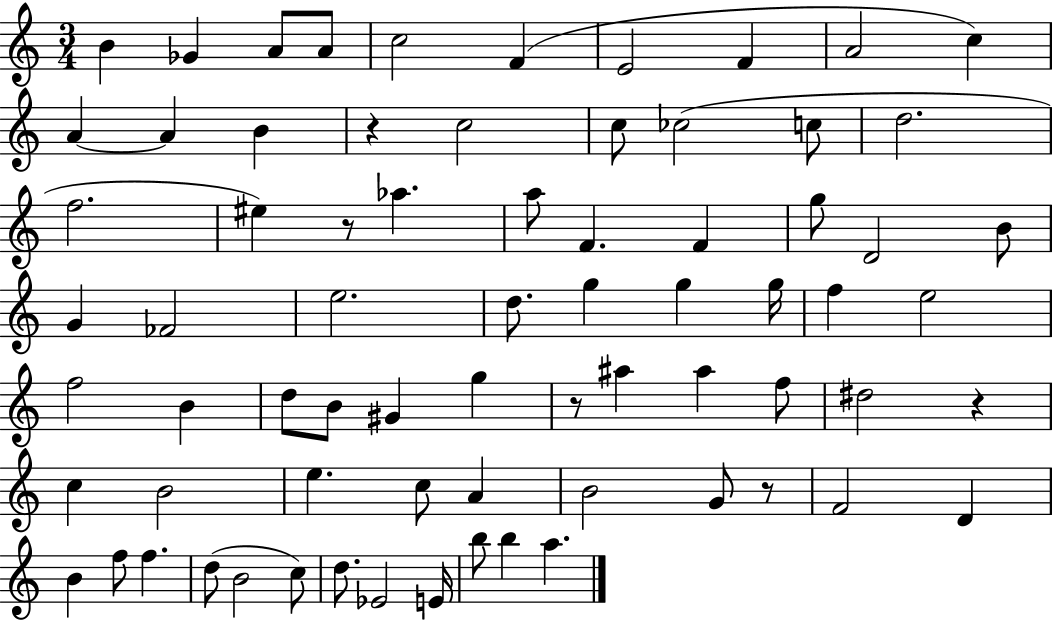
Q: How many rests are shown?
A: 5